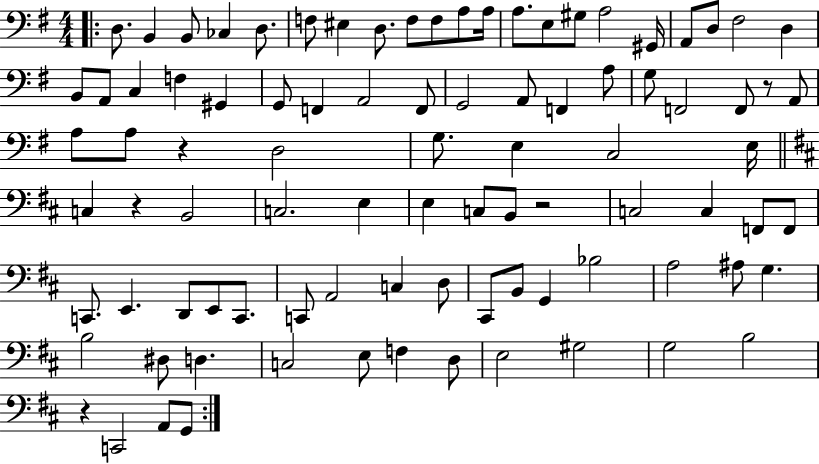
{
  \clef bass
  \numericTimeSignature
  \time 4/4
  \key g \major
  \repeat volta 2 { \bar ".|:" d8. b,4 b,8 ces4 d8. | f8 eis4 d8. f8 f8 a8 a16 | a8. e8 gis8 a2 gis,16 | a,8 d8 fis2 d4 | \break b,8 a,8 c4 f4 gis,4 | g,8 f,4 a,2 f,8 | g,2 a,8 f,4 a8 | g8 f,2 f,8 r8 a,8 | \break a8 a8 r4 d2 | g8. e4 c2 e16 | \bar "||" \break \key d \major c4 r4 b,2 | c2. e4 | e4 c8 b,8 r2 | c2 c4 f,8 f,8 | \break c,8. e,4. d,8 e,8 c,8. | c,8 a,2 c4 d8 | cis,8 b,8 g,4 bes2 | a2 ais8 g4. | \break b2 dis8 d4. | c2 e8 f4 d8 | e2 gis2 | g2 b2 | \break r4 c,2 a,8 g,8 | }
}